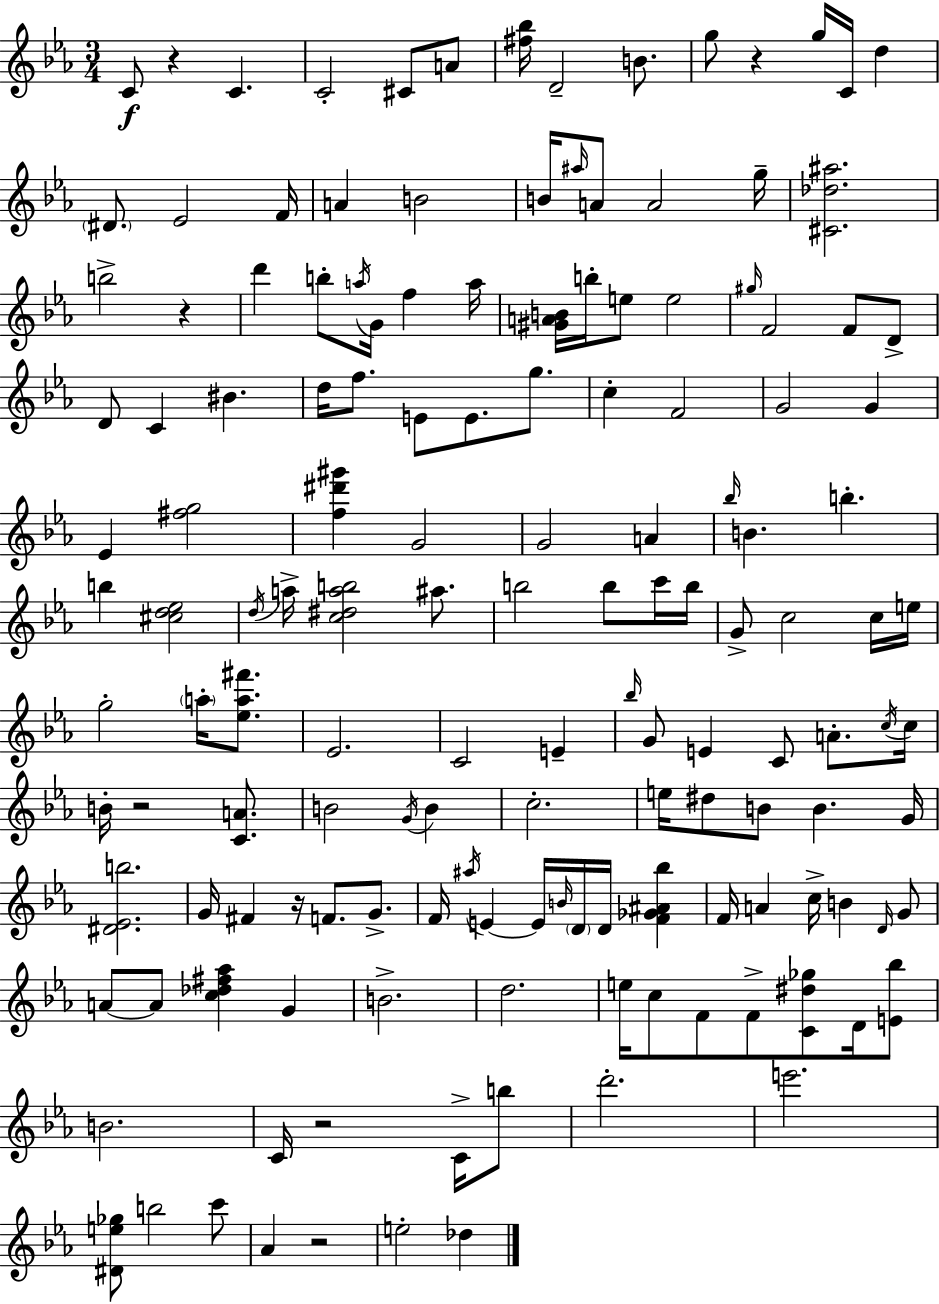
C4/e R/q C4/q. C4/h C#4/e A4/e [F#5,Bb5]/s D4/h B4/e. G5/e R/q G5/s C4/s D5/q D#4/e. Eb4/h F4/s A4/q B4/h B4/s {A#5/s} A4/e A4/h G5/s [C#4,Db5,A#5]/h. B5/h R/q D6/q B5/e {A5/s} G4/s F5/q A5/s [G#4,A4,B4]/s B5/s E5/e E5/h {G#5/s} F4/h F4/e D4/e D4/e C4/q B#4/q. D5/s F5/e. E4/e E4/e. G5/e. C5/q F4/h G4/h G4/q Eb4/q [F#5,G5]/h [F5,D#6,G#6]/q G4/h G4/h A4/q {Bb5/s} B4/q. B5/q. B5/q [C#5,D5,Eb5]/h {D5/s} A5/s [C5,D#5,A5,B5]/h A#5/e. B5/h B5/e C6/s B5/s G4/e C5/h C5/s E5/s G5/h A5/s [Eb5,A5,F#6]/e. Eb4/h. C4/h E4/q {Bb5/s} G4/e E4/q C4/e A4/e. {C5/s} C5/s B4/s R/h [C4,A4]/e. B4/h {G4/s} B4/q C5/h. E5/s D#5/e B4/e B4/q. G4/s [D#4,Eb4,B5]/h. G4/s F#4/q R/s F4/e. G4/e. F4/s {A#5/s} E4/q E4/s {B4/s} D4/s D4/s [F4,Gb4,A#4,Bb5]/q F4/s A4/q C5/s B4/q {D4/s} G4/e A4/e A4/e [C5,Db5,F#5,Ab5]/q G4/q B4/h. D5/h. E5/s C5/e F4/e F4/e [C4,D#5,Gb5]/e D4/s [E4,Bb5]/e B4/h. C4/s R/h C4/s B5/e D6/h. E6/h. [D#4,E5,Gb5]/e B5/h C6/e Ab4/q R/h E5/h Db5/q